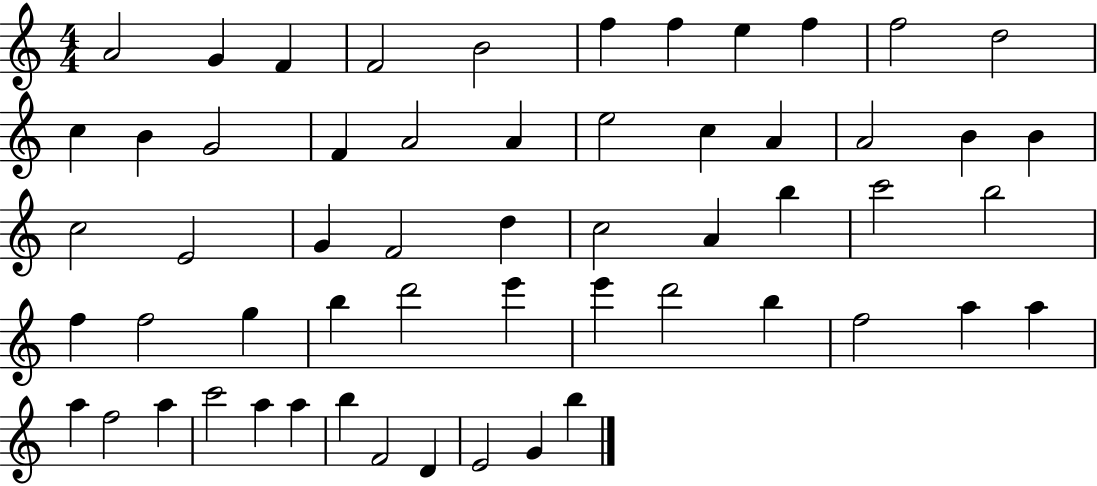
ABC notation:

X:1
T:
M:4/4
L:1/8
K:C
A4 G2 F2 | F4 B4 | f2 f2 e2 f2 | f4 d4 |
c2 B2 G4 | F2 A4 A2 | e4 c2 A2 | A4 B2 B2 |
c4 E4 | G2 F4 d2 | c4 A2 b2 | c'4 b4 |
f2 f4 g2 | b2 d'4 e'2 | e'2 d'4 b2 | f4 a2 a2 |
a2 f4 a2 | c'4 a2 a2 | b2 F4 D2 | E4 G2 b2 |]